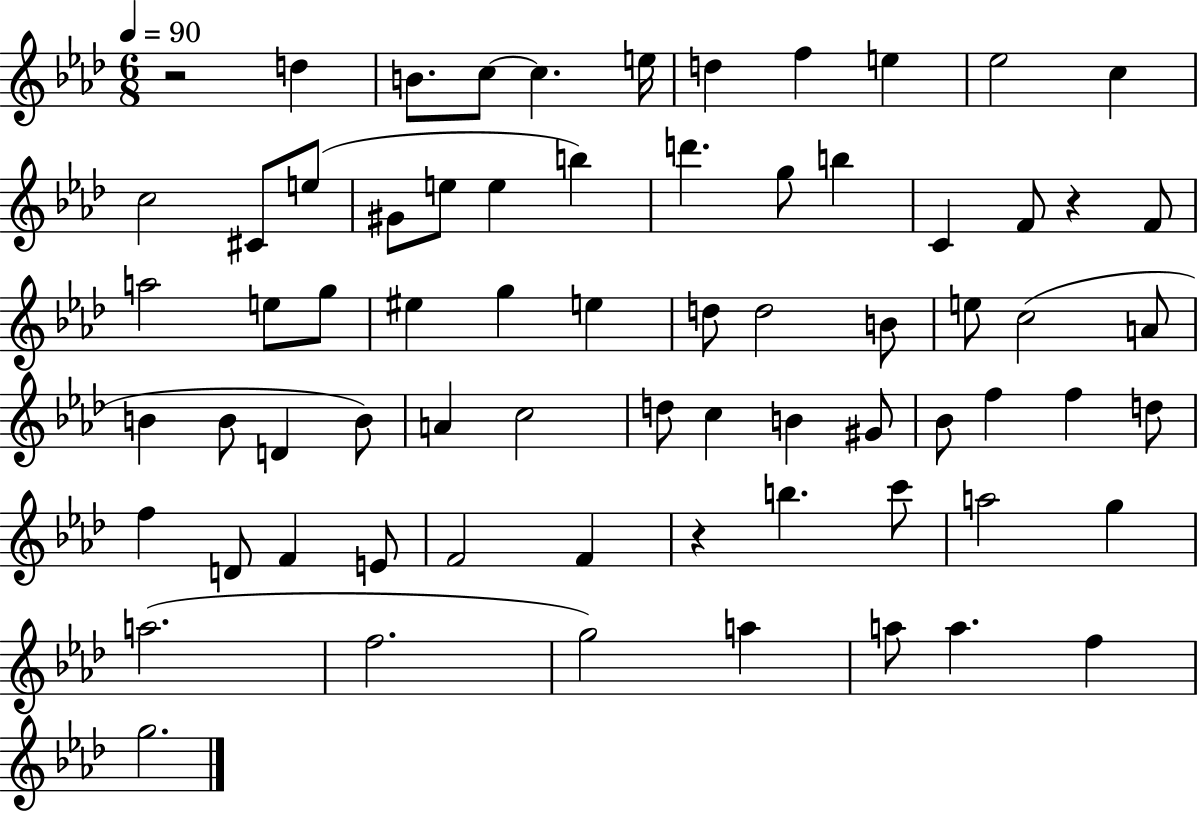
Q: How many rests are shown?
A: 3